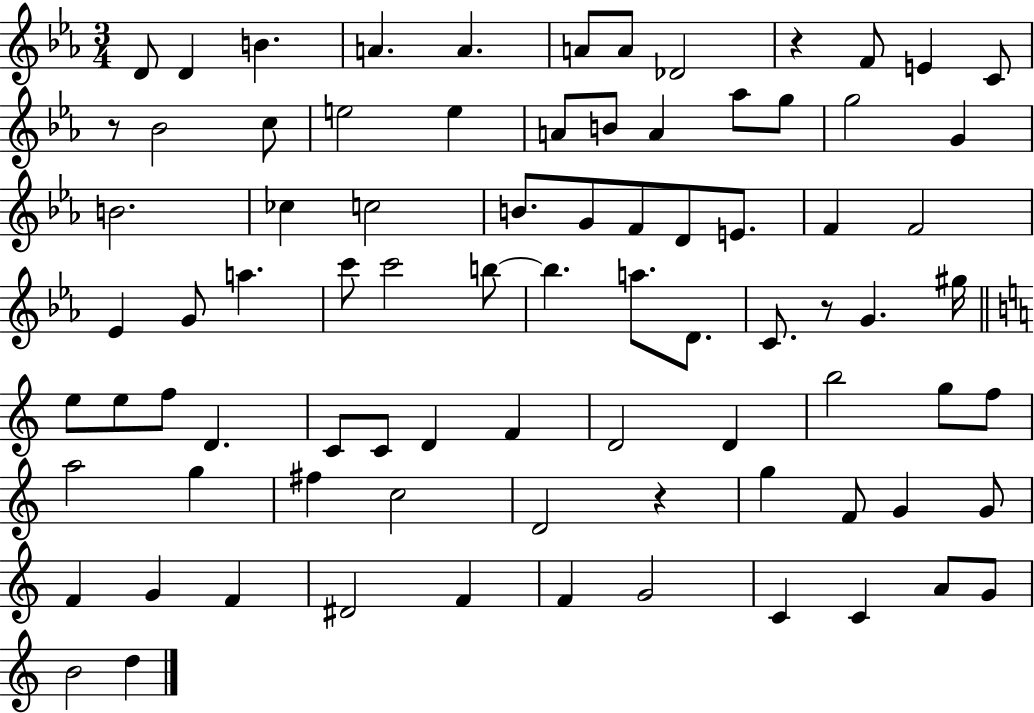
{
  \clef treble
  \numericTimeSignature
  \time 3/4
  \key ees \major
  d'8 d'4 b'4. | a'4. a'4. | a'8 a'8 des'2 | r4 f'8 e'4 c'8 | \break r8 bes'2 c''8 | e''2 e''4 | a'8 b'8 a'4 aes''8 g''8 | g''2 g'4 | \break b'2. | ces''4 c''2 | b'8. g'8 f'8 d'8 e'8. | f'4 f'2 | \break ees'4 g'8 a''4. | c'''8 c'''2 b''8~ | b''4. a''8. d'8. | c'8. r8 g'4. gis''16 | \break \bar "||" \break \key a \minor e''8 e''8 f''8 d'4. | c'8 c'8 d'4 f'4 | d'2 d'4 | b''2 g''8 f''8 | \break a''2 g''4 | fis''4 c''2 | d'2 r4 | g''4 f'8 g'4 g'8 | \break f'4 g'4 f'4 | dis'2 f'4 | f'4 g'2 | c'4 c'4 a'8 g'8 | \break b'2 d''4 | \bar "|."
}